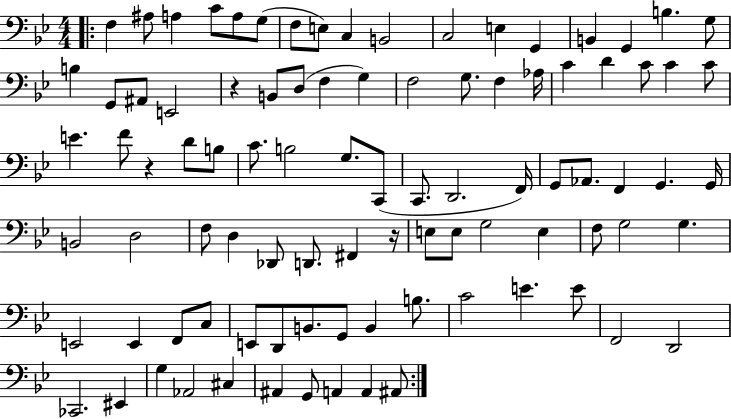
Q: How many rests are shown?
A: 3